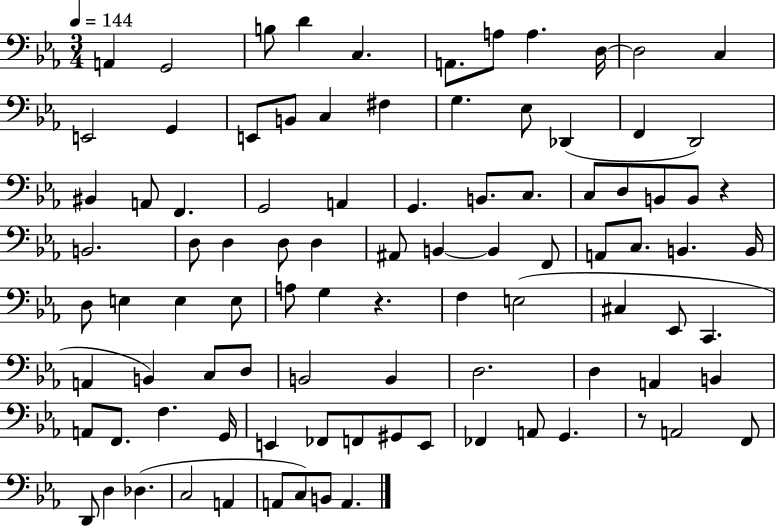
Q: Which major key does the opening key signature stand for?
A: Eb major